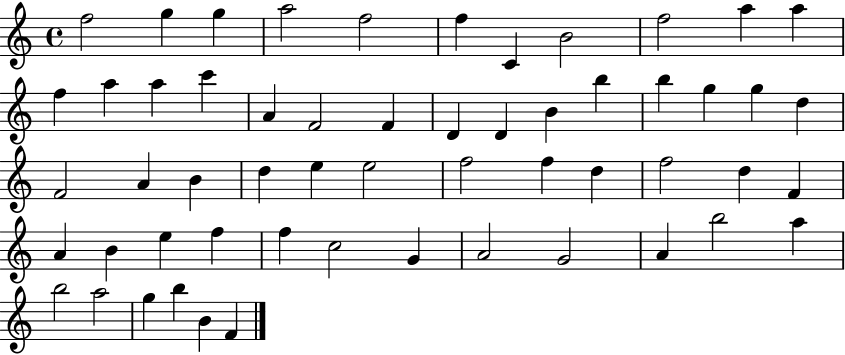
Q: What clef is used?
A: treble